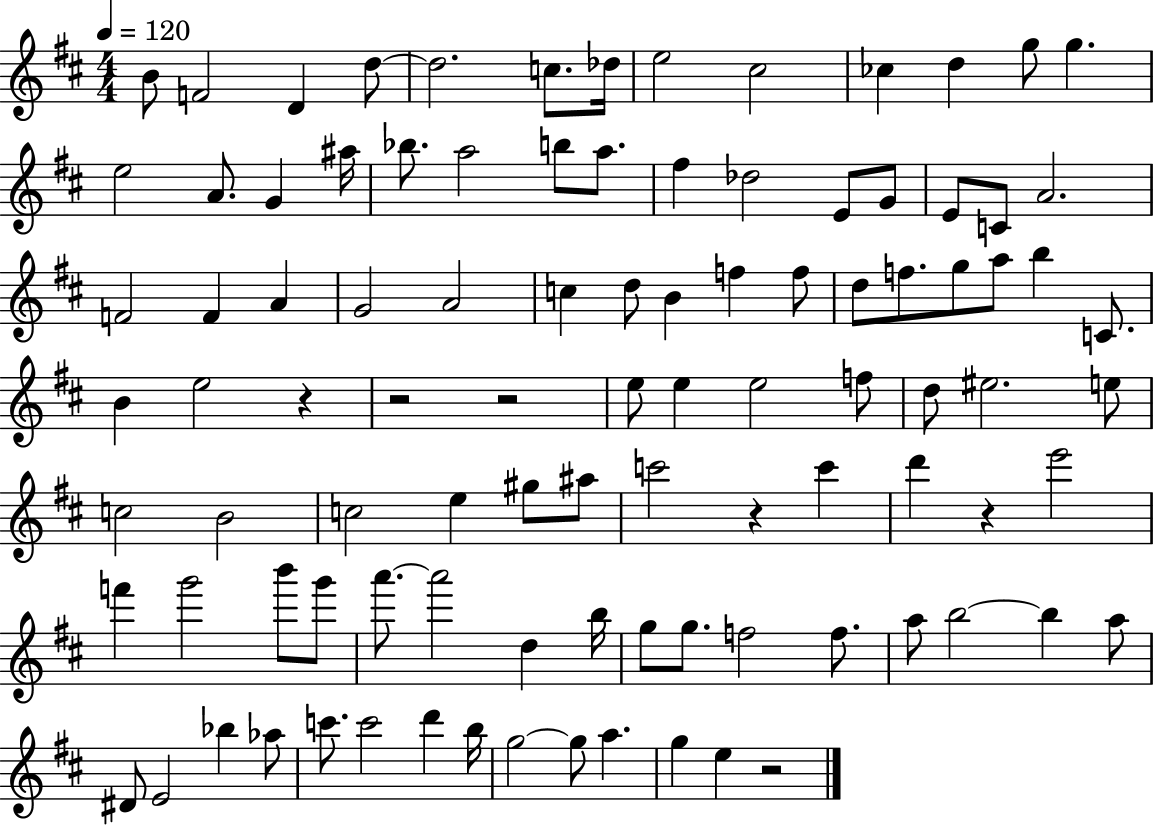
X:1
T:
M:4/4
L:1/8
Q:1/4=120
K:D
B =F4 D2 d- | d6 =c3/2 _d/2 | e4 c4 | _c2 d2 g g3 |
e4 A3/2 G2 ^a/2 | _b3/2 a4 =b a3/2 | f2 _d4 E G | E =C A6 |
=F4 =F2 A2 | G4 A4 | =c2 d B2 =f2 =f | d =f3/2 g a b2 =C3/2 |
B2 e4 z2 | z4 z4 | e e2 e4 =f | d ^e6 =e |
=c4 B4 | =c4 e2 ^g ^a | =c'4 z2 =c'2 | d'2 z2 e'4 |
=f'2 g'4 b' g' | a'3/2- a'4 d2 b/2 | g g3/2 =f4 =f3/2 | a b4- b2 a |
^D E4 _b2 _a | =c'3/2 =c'4 d'2 b/2 | g4- g a3 | g2 e2 z4 |]